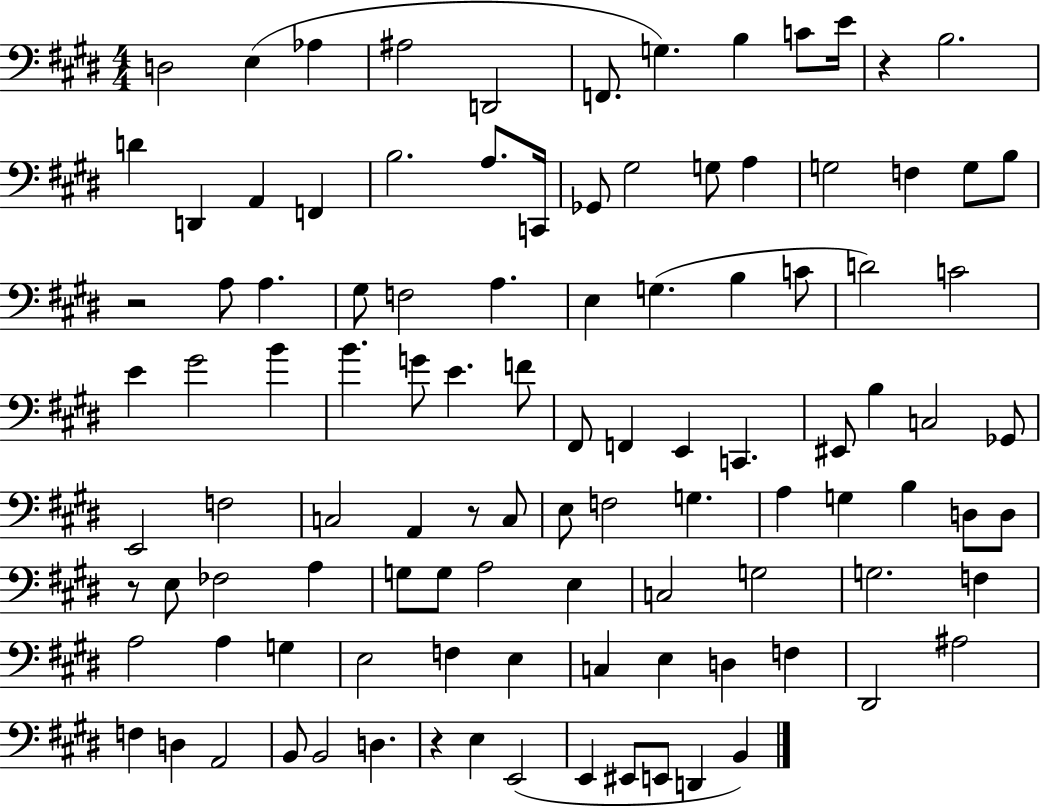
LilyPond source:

{
  \clef bass
  \numericTimeSignature
  \time 4/4
  \key e \major
  d2 e4( aes4 | ais2 d,2 | f,8. g4.) b4 c'8 e'16 | r4 b2. | \break d'4 d,4 a,4 f,4 | b2. a8. c,16 | ges,8 gis2 g8 a4 | g2 f4 g8 b8 | \break r2 a8 a4. | gis8 f2 a4. | e4 g4.( b4 c'8 | d'2) c'2 | \break e'4 gis'2 b'4 | b'4. g'8 e'4. f'8 | fis,8 f,4 e,4 c,4. | eis,8 b4 c2 ges,8 | \break e,2 f2 | c2 a,4 r8 c8 | e8 f2 g4. | a4 g4 b4 d8 d8 | \break r8 e8 fes2 a4 | g8 g8 a2 e4 | c2 g2 | g2. f4 | \break a2 a4 g4 | e2 f4 e4 | c4 e4 d4 f4 | dis,2 ais2 | \break f4 d4 a,2 | b,8 b,2 d4. | r4 e4 e,2( | e,4 eis,8 e,8 d,4 b,4) | \break \bar "|."
}